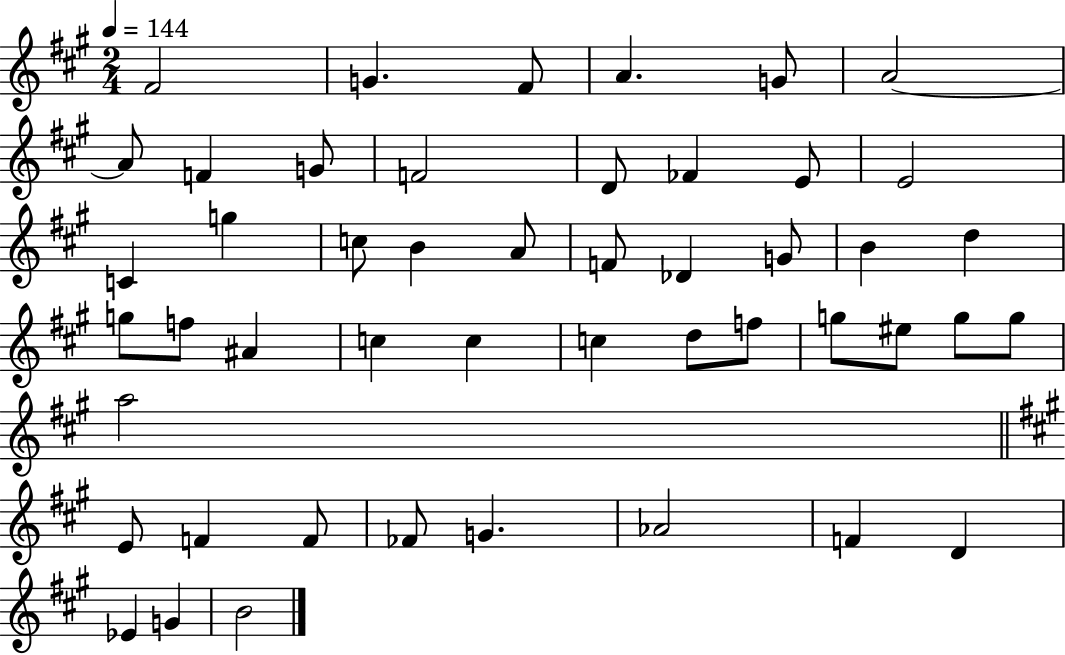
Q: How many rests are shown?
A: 0